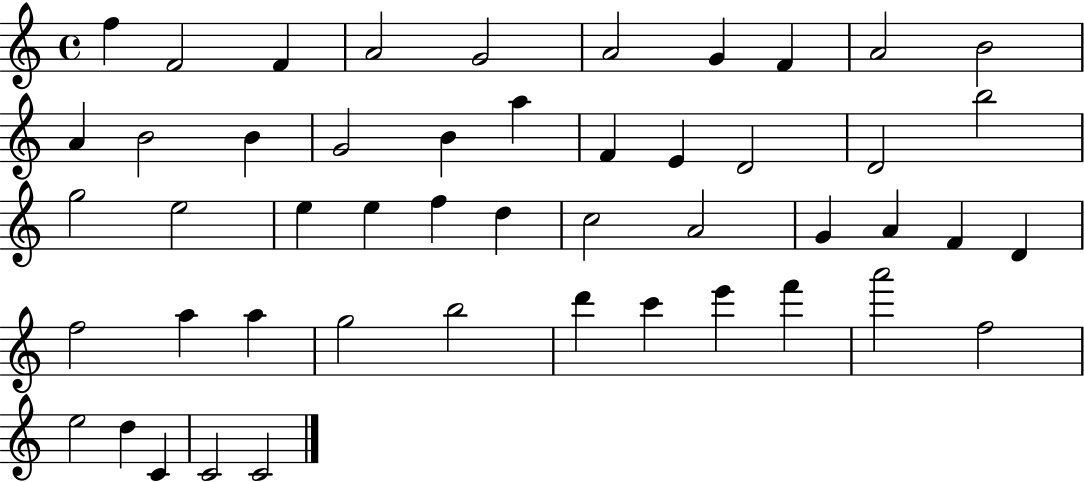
{
  \clef treble
  \time 4/4
  \defaultTimeSignature
  \key c \major
  f''4 f'2 f'4 | a'2 g'2 | a'2 g'4 f'4 | a'2 b'2 | \break a'4 b'2 b'4 | g'2 b'4 a''4 | f'4 e'4 d'2 | d'2 b''2 | \break g''2 e''2 | e''4 e''4 f''4 d''4 | c''2 a'2 | g'4 a'4 f'4 d'4 | \break f''2 a''4 a''4 | g''2 b''2 | d'''4 c'''4 e'''4 f'''4 | a'''2 f''2 | \break e''2 d''4 c'4 | c'2 c'2 | \bar "|."
}